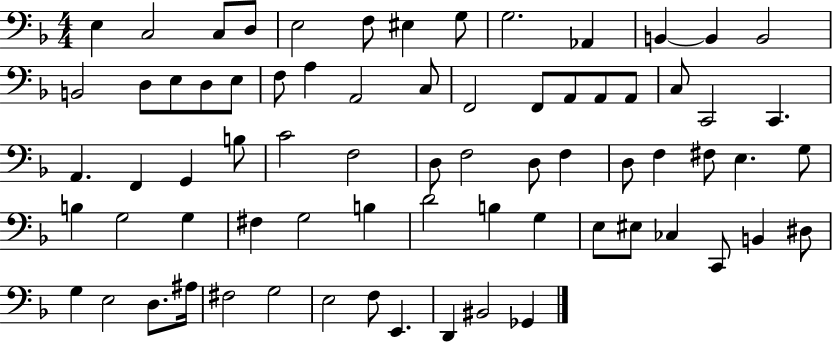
X:1
T:
M:4/4
L:1/8
K:F clef=bass
E,2 C,4 C, D, | E,4 F, ^E,2 G, | G,6 _A,,2 | =B,,2- =B,,2 =B,,4 |
=B,,4 D, E, D, E, | F, A,2 A,,4 C, | F,,4 F,, A,, A,, A,, | C, C,,4 C,,3 |
A,,3 F,,2 G,,2 =B, | C4 F,4 | D, F,4 D, F,2 | D, F,2 ^F, E,3 G, |
=B,2 G,4 G,2 | ^F,2 G,4 =B,2 | D4 =B,2 G,2 | E, ^E, _C,2 =C,, =B,,2 ^D, |
G,2 E,4 D,3/2 ^A,/2 | ^F,4 G,4 | E,4 F, E,,3 | D,,2 ^B,,4 _G,,2 |]